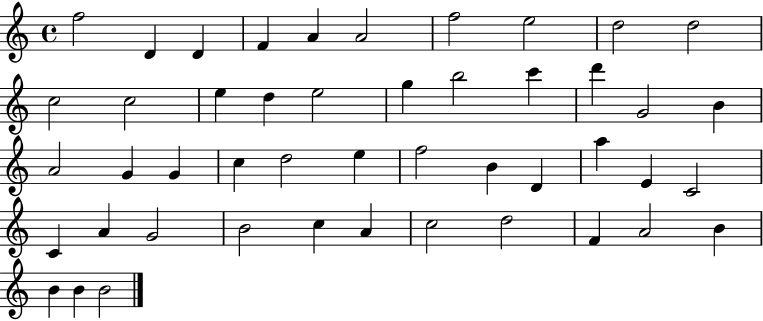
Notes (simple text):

F5/h D4/q D4/q F4/q A4/q A4/h F5/h E5/h D5/h D5/h C5/h C5/h E5/q D5/q E5/h G5/q B5/h C6/q D6/q G4/h B4/q A4/h G4/q G4/q C5/q D5/h E5/q F5/h B4/q D4/q A5/q E4/q C4/h C4/q A4/q G4/h B4/h C5/q A4/q C5/h D5/h F4/q A4/h B4/q B4/q B4/q B4/h